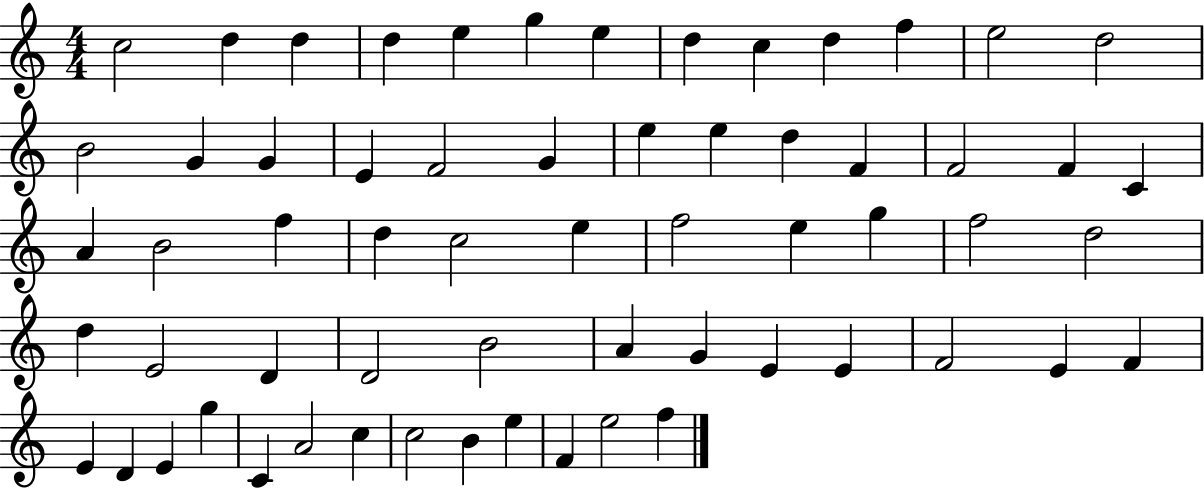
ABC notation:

X:1
T:
M:4/4
L:1/8
K:C
c4 d2 d2 | d2 e2 g2 e2 | d2 c2 d2 f2 | e4 d4 |
B4 G2 G2 | E2 F4 G2 | e2 e2 d2 F2 | F4 F2 C2 |
A2 B4 f2 | d2 c4 e2 | f4 e2 g2 | f4 d4 |
d2 E4 D2 | D4 B4 | A2 G2 E2 E2 | F4 E2 F2 |
E2 D2 E2 g2 | C2 A4 c2 | c4 B2 e2 | F2 e4 f2 |]